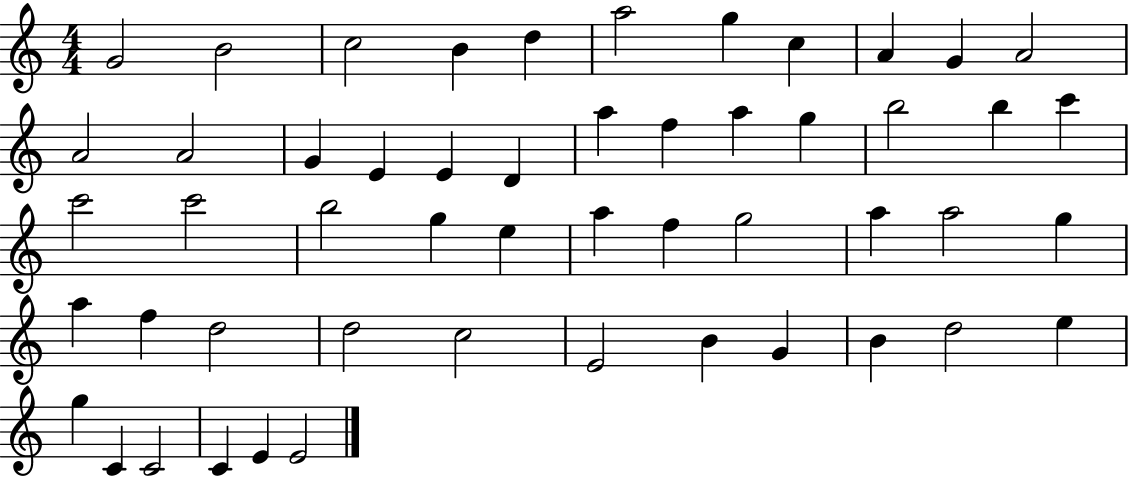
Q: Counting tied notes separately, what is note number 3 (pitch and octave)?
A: C5